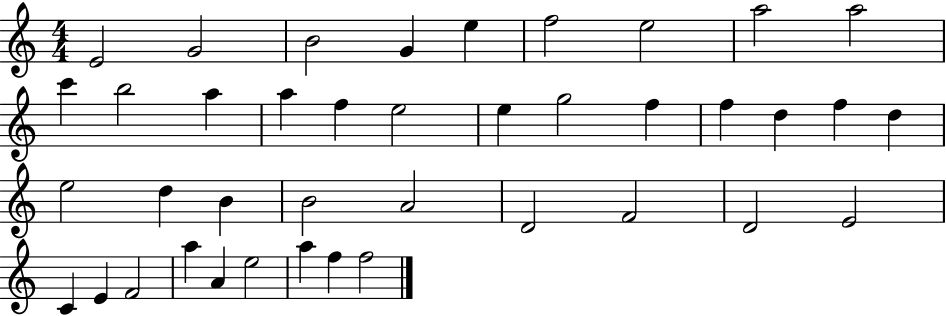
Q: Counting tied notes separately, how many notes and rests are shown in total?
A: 40